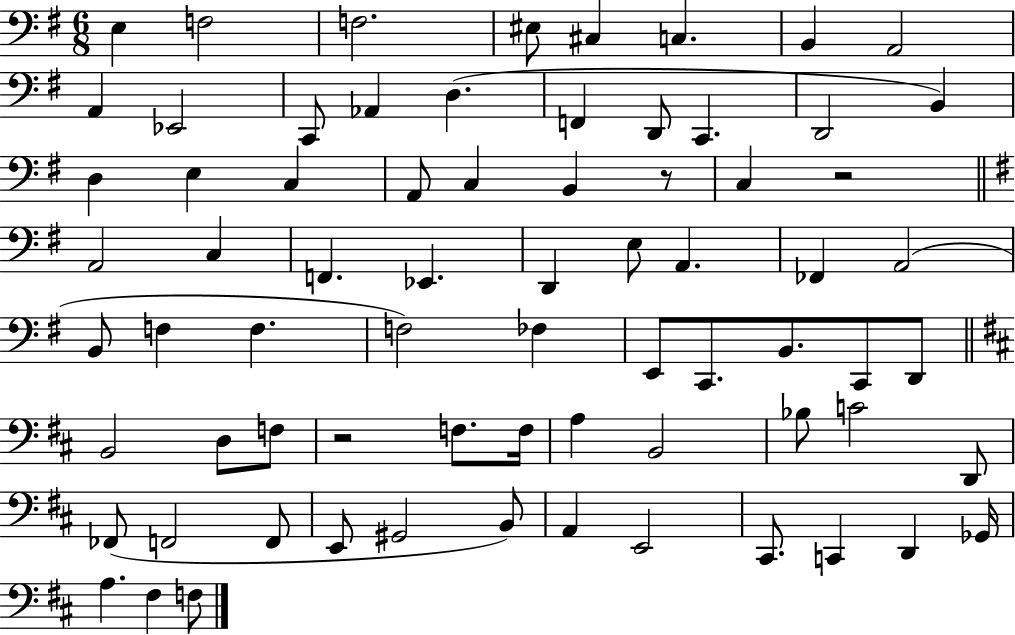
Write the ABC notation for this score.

X:1
T:
M:6/8
L:1/8
K:G clef=bass
E,2 =F,4 | =F,6 | ^E, ^C,2 =C,3 | B,,2 A,,4 |
A,,2 _E,,4 | C,, _A,,2 (D,3 | =F,,2 D,, C,,3 | D,,4 B,,2) |
D,2 E,2 C,2 | A,, C,2 B,,2 z | C,2 z4 ||
K:G clef=bass
A,,4 C,2 | =F,,3 _E,,3 | D,,2 E, A,,3 | _F,,2 (A,,4 |
B,, =F,2 =F,3 | =F,4) _F,2 | E,, C,,3/2 B,,3/2 C,, D,, ||
K:Bm clef=bass
B,,4 D, =F, | z4 =F,3/2 =F,/2 | A,2 B,,4 | _B, =C4 D,, |
(_F,, =F,,4 =F,, | E,, ^G,,4 B,,) | A,,2 E,,4 | C,,3/2 =C,,2 D,,2 _G,,/2 |
A,3 F,2 =F, |]